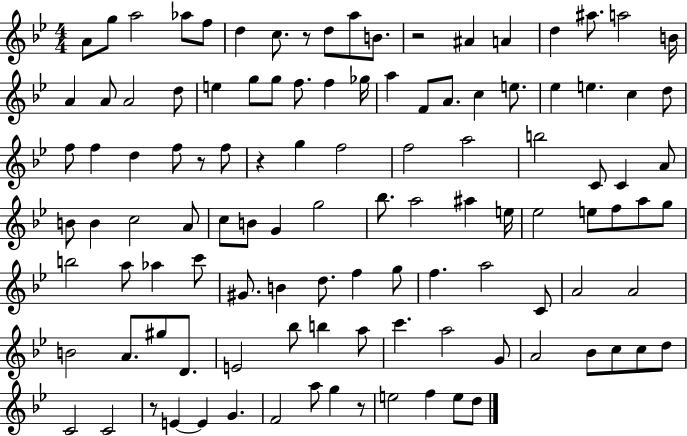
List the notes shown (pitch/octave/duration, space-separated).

A4/e G5/e A5/h Ab5/e F5/e D5/q C5/e. R/e D5/e A5/e B4/e. R/h A#4/q A4/q D5/q A#5/e. A5/h B4/s A4/q A4/e A4/h D5/e E5/q G5/e G5/e F5/e. F5/q Gb5/s A5/q F4/e A4/e. C5/q E5/e. Eb5/q E5/q. C5/q D5/e F5/e F5/q D5/q F5/e R/e F5/e R/q G5/q F5/h F5/h A5/h B5/h C4/e C4/q A4/e B4/e B4/q C5/h A4/e C5/e B4/e G4/q G5/h Bb5/e. A5/h A#5/q E5/s Eb5/h E5/e F5/e A5/e G5/e B5/h A5/e Ab5/q C6/e G#4/e. B4/q D5/e. F5/q G5/e F5/q. A5/h C4/e A4/h A4/h B4/h A4/e. G#5/e D4/e. E4/h Bb5/e B5/q A5/e C6/q. A5/h G4/e A4/h Bb4/e C5/e C5/e D5/e C4/h C4/h R/e E4/q E4/q G4/q. F4/h A5/e G5/q R/e E5/h F5/q E5/e D5/e